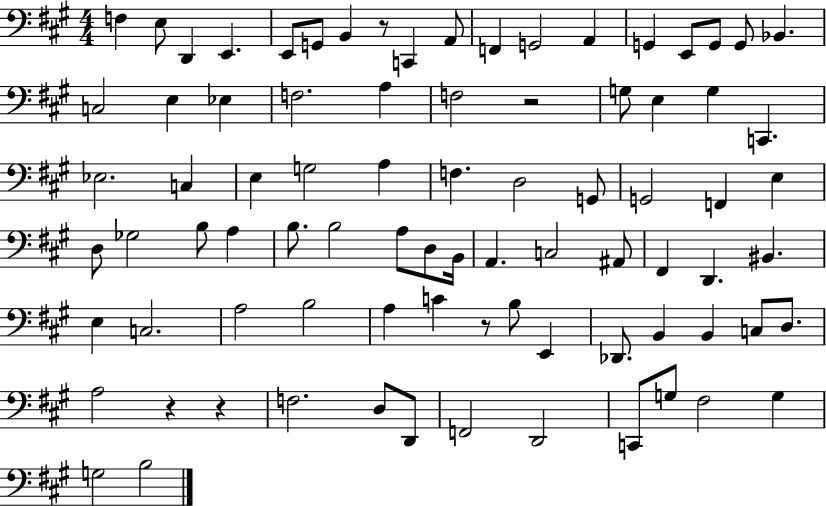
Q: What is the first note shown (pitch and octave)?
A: F3